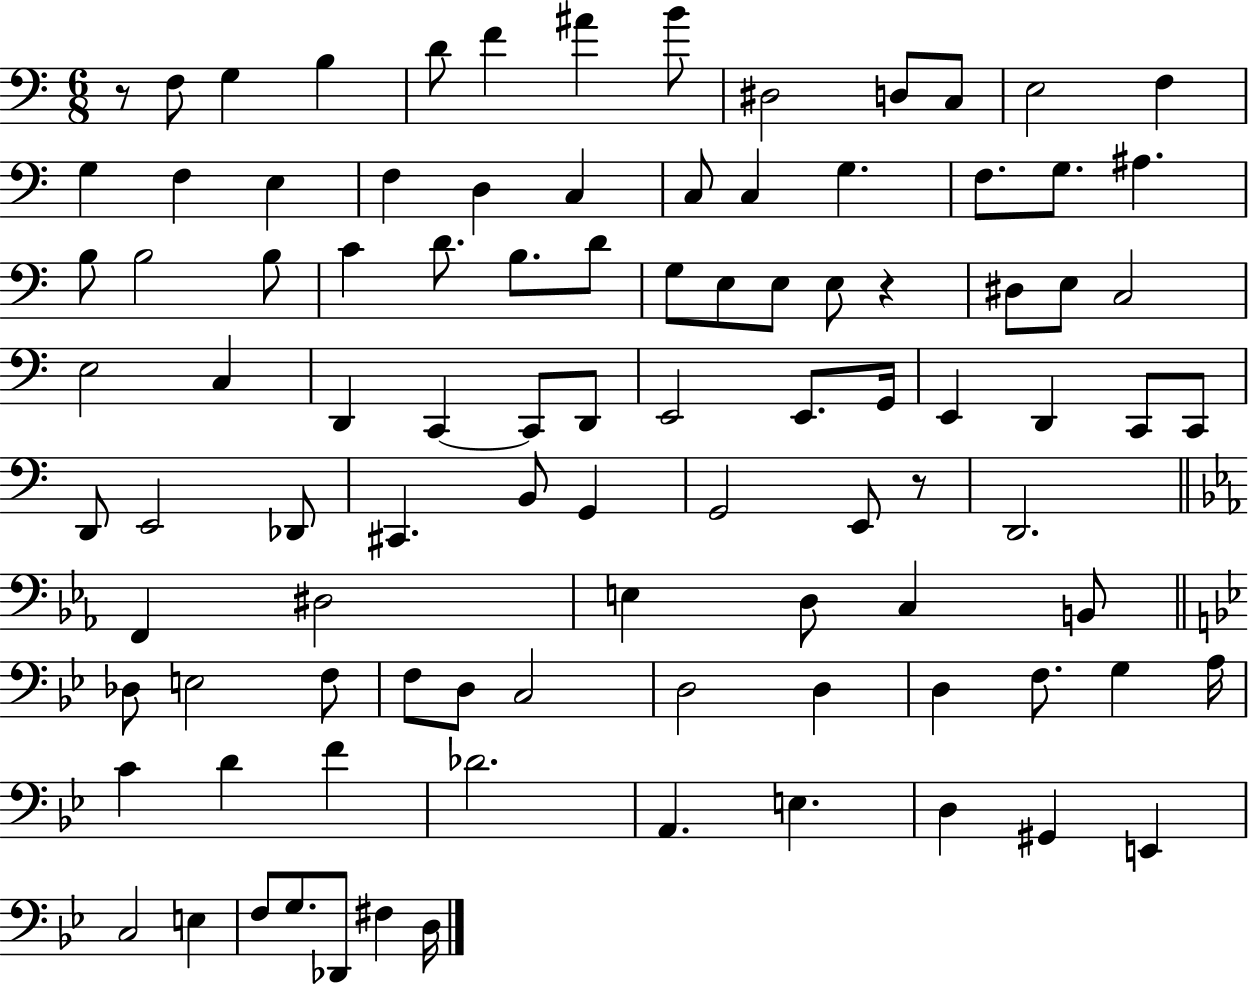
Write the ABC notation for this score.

X:1
T:
M:6/8
L:1/8
K:C clef=bass
z F, G,2 B,2 | D F2 ^A2 B | ^D,4 =D, C, | E,4 F,2 |
G,2 F,2 E,2 | F,2 D,2 C,2 | C, C,2 G,3 | F,3/2 G,3/2 ^A,3 |
B, B,4 B, | C2 D3/2 B,3/2 D | G, E, E, E, z2 | ^D, E, C,4 |
E,4 C,2 | D,,2 C,,2- C,, D,, | E,,4 E,,3/2 G,,/2 | E,,2 D,,2 C,, C,, |
D,, E,,4 _D,, | ^C,,3 B,, G,,2 | G,,4 E,, z | D,,6 ||
K:Eb clef=bass
F,,2 ^D,4 | =E,2 D, C,2 =B,, ||
K:Gm clef=bass
_D, =E,4 F, | F, D, C,4 | D,4 D,2 | D,2 F,3/2 G,2 A,/2 |
C2 D2 F2 | _D6 | A,,3 =E,3 | D,2 ^G,,2 =E,,2 |
C,4 =E,2 | F, G,3/2 _D,, ^F,2 =D,/2 |]